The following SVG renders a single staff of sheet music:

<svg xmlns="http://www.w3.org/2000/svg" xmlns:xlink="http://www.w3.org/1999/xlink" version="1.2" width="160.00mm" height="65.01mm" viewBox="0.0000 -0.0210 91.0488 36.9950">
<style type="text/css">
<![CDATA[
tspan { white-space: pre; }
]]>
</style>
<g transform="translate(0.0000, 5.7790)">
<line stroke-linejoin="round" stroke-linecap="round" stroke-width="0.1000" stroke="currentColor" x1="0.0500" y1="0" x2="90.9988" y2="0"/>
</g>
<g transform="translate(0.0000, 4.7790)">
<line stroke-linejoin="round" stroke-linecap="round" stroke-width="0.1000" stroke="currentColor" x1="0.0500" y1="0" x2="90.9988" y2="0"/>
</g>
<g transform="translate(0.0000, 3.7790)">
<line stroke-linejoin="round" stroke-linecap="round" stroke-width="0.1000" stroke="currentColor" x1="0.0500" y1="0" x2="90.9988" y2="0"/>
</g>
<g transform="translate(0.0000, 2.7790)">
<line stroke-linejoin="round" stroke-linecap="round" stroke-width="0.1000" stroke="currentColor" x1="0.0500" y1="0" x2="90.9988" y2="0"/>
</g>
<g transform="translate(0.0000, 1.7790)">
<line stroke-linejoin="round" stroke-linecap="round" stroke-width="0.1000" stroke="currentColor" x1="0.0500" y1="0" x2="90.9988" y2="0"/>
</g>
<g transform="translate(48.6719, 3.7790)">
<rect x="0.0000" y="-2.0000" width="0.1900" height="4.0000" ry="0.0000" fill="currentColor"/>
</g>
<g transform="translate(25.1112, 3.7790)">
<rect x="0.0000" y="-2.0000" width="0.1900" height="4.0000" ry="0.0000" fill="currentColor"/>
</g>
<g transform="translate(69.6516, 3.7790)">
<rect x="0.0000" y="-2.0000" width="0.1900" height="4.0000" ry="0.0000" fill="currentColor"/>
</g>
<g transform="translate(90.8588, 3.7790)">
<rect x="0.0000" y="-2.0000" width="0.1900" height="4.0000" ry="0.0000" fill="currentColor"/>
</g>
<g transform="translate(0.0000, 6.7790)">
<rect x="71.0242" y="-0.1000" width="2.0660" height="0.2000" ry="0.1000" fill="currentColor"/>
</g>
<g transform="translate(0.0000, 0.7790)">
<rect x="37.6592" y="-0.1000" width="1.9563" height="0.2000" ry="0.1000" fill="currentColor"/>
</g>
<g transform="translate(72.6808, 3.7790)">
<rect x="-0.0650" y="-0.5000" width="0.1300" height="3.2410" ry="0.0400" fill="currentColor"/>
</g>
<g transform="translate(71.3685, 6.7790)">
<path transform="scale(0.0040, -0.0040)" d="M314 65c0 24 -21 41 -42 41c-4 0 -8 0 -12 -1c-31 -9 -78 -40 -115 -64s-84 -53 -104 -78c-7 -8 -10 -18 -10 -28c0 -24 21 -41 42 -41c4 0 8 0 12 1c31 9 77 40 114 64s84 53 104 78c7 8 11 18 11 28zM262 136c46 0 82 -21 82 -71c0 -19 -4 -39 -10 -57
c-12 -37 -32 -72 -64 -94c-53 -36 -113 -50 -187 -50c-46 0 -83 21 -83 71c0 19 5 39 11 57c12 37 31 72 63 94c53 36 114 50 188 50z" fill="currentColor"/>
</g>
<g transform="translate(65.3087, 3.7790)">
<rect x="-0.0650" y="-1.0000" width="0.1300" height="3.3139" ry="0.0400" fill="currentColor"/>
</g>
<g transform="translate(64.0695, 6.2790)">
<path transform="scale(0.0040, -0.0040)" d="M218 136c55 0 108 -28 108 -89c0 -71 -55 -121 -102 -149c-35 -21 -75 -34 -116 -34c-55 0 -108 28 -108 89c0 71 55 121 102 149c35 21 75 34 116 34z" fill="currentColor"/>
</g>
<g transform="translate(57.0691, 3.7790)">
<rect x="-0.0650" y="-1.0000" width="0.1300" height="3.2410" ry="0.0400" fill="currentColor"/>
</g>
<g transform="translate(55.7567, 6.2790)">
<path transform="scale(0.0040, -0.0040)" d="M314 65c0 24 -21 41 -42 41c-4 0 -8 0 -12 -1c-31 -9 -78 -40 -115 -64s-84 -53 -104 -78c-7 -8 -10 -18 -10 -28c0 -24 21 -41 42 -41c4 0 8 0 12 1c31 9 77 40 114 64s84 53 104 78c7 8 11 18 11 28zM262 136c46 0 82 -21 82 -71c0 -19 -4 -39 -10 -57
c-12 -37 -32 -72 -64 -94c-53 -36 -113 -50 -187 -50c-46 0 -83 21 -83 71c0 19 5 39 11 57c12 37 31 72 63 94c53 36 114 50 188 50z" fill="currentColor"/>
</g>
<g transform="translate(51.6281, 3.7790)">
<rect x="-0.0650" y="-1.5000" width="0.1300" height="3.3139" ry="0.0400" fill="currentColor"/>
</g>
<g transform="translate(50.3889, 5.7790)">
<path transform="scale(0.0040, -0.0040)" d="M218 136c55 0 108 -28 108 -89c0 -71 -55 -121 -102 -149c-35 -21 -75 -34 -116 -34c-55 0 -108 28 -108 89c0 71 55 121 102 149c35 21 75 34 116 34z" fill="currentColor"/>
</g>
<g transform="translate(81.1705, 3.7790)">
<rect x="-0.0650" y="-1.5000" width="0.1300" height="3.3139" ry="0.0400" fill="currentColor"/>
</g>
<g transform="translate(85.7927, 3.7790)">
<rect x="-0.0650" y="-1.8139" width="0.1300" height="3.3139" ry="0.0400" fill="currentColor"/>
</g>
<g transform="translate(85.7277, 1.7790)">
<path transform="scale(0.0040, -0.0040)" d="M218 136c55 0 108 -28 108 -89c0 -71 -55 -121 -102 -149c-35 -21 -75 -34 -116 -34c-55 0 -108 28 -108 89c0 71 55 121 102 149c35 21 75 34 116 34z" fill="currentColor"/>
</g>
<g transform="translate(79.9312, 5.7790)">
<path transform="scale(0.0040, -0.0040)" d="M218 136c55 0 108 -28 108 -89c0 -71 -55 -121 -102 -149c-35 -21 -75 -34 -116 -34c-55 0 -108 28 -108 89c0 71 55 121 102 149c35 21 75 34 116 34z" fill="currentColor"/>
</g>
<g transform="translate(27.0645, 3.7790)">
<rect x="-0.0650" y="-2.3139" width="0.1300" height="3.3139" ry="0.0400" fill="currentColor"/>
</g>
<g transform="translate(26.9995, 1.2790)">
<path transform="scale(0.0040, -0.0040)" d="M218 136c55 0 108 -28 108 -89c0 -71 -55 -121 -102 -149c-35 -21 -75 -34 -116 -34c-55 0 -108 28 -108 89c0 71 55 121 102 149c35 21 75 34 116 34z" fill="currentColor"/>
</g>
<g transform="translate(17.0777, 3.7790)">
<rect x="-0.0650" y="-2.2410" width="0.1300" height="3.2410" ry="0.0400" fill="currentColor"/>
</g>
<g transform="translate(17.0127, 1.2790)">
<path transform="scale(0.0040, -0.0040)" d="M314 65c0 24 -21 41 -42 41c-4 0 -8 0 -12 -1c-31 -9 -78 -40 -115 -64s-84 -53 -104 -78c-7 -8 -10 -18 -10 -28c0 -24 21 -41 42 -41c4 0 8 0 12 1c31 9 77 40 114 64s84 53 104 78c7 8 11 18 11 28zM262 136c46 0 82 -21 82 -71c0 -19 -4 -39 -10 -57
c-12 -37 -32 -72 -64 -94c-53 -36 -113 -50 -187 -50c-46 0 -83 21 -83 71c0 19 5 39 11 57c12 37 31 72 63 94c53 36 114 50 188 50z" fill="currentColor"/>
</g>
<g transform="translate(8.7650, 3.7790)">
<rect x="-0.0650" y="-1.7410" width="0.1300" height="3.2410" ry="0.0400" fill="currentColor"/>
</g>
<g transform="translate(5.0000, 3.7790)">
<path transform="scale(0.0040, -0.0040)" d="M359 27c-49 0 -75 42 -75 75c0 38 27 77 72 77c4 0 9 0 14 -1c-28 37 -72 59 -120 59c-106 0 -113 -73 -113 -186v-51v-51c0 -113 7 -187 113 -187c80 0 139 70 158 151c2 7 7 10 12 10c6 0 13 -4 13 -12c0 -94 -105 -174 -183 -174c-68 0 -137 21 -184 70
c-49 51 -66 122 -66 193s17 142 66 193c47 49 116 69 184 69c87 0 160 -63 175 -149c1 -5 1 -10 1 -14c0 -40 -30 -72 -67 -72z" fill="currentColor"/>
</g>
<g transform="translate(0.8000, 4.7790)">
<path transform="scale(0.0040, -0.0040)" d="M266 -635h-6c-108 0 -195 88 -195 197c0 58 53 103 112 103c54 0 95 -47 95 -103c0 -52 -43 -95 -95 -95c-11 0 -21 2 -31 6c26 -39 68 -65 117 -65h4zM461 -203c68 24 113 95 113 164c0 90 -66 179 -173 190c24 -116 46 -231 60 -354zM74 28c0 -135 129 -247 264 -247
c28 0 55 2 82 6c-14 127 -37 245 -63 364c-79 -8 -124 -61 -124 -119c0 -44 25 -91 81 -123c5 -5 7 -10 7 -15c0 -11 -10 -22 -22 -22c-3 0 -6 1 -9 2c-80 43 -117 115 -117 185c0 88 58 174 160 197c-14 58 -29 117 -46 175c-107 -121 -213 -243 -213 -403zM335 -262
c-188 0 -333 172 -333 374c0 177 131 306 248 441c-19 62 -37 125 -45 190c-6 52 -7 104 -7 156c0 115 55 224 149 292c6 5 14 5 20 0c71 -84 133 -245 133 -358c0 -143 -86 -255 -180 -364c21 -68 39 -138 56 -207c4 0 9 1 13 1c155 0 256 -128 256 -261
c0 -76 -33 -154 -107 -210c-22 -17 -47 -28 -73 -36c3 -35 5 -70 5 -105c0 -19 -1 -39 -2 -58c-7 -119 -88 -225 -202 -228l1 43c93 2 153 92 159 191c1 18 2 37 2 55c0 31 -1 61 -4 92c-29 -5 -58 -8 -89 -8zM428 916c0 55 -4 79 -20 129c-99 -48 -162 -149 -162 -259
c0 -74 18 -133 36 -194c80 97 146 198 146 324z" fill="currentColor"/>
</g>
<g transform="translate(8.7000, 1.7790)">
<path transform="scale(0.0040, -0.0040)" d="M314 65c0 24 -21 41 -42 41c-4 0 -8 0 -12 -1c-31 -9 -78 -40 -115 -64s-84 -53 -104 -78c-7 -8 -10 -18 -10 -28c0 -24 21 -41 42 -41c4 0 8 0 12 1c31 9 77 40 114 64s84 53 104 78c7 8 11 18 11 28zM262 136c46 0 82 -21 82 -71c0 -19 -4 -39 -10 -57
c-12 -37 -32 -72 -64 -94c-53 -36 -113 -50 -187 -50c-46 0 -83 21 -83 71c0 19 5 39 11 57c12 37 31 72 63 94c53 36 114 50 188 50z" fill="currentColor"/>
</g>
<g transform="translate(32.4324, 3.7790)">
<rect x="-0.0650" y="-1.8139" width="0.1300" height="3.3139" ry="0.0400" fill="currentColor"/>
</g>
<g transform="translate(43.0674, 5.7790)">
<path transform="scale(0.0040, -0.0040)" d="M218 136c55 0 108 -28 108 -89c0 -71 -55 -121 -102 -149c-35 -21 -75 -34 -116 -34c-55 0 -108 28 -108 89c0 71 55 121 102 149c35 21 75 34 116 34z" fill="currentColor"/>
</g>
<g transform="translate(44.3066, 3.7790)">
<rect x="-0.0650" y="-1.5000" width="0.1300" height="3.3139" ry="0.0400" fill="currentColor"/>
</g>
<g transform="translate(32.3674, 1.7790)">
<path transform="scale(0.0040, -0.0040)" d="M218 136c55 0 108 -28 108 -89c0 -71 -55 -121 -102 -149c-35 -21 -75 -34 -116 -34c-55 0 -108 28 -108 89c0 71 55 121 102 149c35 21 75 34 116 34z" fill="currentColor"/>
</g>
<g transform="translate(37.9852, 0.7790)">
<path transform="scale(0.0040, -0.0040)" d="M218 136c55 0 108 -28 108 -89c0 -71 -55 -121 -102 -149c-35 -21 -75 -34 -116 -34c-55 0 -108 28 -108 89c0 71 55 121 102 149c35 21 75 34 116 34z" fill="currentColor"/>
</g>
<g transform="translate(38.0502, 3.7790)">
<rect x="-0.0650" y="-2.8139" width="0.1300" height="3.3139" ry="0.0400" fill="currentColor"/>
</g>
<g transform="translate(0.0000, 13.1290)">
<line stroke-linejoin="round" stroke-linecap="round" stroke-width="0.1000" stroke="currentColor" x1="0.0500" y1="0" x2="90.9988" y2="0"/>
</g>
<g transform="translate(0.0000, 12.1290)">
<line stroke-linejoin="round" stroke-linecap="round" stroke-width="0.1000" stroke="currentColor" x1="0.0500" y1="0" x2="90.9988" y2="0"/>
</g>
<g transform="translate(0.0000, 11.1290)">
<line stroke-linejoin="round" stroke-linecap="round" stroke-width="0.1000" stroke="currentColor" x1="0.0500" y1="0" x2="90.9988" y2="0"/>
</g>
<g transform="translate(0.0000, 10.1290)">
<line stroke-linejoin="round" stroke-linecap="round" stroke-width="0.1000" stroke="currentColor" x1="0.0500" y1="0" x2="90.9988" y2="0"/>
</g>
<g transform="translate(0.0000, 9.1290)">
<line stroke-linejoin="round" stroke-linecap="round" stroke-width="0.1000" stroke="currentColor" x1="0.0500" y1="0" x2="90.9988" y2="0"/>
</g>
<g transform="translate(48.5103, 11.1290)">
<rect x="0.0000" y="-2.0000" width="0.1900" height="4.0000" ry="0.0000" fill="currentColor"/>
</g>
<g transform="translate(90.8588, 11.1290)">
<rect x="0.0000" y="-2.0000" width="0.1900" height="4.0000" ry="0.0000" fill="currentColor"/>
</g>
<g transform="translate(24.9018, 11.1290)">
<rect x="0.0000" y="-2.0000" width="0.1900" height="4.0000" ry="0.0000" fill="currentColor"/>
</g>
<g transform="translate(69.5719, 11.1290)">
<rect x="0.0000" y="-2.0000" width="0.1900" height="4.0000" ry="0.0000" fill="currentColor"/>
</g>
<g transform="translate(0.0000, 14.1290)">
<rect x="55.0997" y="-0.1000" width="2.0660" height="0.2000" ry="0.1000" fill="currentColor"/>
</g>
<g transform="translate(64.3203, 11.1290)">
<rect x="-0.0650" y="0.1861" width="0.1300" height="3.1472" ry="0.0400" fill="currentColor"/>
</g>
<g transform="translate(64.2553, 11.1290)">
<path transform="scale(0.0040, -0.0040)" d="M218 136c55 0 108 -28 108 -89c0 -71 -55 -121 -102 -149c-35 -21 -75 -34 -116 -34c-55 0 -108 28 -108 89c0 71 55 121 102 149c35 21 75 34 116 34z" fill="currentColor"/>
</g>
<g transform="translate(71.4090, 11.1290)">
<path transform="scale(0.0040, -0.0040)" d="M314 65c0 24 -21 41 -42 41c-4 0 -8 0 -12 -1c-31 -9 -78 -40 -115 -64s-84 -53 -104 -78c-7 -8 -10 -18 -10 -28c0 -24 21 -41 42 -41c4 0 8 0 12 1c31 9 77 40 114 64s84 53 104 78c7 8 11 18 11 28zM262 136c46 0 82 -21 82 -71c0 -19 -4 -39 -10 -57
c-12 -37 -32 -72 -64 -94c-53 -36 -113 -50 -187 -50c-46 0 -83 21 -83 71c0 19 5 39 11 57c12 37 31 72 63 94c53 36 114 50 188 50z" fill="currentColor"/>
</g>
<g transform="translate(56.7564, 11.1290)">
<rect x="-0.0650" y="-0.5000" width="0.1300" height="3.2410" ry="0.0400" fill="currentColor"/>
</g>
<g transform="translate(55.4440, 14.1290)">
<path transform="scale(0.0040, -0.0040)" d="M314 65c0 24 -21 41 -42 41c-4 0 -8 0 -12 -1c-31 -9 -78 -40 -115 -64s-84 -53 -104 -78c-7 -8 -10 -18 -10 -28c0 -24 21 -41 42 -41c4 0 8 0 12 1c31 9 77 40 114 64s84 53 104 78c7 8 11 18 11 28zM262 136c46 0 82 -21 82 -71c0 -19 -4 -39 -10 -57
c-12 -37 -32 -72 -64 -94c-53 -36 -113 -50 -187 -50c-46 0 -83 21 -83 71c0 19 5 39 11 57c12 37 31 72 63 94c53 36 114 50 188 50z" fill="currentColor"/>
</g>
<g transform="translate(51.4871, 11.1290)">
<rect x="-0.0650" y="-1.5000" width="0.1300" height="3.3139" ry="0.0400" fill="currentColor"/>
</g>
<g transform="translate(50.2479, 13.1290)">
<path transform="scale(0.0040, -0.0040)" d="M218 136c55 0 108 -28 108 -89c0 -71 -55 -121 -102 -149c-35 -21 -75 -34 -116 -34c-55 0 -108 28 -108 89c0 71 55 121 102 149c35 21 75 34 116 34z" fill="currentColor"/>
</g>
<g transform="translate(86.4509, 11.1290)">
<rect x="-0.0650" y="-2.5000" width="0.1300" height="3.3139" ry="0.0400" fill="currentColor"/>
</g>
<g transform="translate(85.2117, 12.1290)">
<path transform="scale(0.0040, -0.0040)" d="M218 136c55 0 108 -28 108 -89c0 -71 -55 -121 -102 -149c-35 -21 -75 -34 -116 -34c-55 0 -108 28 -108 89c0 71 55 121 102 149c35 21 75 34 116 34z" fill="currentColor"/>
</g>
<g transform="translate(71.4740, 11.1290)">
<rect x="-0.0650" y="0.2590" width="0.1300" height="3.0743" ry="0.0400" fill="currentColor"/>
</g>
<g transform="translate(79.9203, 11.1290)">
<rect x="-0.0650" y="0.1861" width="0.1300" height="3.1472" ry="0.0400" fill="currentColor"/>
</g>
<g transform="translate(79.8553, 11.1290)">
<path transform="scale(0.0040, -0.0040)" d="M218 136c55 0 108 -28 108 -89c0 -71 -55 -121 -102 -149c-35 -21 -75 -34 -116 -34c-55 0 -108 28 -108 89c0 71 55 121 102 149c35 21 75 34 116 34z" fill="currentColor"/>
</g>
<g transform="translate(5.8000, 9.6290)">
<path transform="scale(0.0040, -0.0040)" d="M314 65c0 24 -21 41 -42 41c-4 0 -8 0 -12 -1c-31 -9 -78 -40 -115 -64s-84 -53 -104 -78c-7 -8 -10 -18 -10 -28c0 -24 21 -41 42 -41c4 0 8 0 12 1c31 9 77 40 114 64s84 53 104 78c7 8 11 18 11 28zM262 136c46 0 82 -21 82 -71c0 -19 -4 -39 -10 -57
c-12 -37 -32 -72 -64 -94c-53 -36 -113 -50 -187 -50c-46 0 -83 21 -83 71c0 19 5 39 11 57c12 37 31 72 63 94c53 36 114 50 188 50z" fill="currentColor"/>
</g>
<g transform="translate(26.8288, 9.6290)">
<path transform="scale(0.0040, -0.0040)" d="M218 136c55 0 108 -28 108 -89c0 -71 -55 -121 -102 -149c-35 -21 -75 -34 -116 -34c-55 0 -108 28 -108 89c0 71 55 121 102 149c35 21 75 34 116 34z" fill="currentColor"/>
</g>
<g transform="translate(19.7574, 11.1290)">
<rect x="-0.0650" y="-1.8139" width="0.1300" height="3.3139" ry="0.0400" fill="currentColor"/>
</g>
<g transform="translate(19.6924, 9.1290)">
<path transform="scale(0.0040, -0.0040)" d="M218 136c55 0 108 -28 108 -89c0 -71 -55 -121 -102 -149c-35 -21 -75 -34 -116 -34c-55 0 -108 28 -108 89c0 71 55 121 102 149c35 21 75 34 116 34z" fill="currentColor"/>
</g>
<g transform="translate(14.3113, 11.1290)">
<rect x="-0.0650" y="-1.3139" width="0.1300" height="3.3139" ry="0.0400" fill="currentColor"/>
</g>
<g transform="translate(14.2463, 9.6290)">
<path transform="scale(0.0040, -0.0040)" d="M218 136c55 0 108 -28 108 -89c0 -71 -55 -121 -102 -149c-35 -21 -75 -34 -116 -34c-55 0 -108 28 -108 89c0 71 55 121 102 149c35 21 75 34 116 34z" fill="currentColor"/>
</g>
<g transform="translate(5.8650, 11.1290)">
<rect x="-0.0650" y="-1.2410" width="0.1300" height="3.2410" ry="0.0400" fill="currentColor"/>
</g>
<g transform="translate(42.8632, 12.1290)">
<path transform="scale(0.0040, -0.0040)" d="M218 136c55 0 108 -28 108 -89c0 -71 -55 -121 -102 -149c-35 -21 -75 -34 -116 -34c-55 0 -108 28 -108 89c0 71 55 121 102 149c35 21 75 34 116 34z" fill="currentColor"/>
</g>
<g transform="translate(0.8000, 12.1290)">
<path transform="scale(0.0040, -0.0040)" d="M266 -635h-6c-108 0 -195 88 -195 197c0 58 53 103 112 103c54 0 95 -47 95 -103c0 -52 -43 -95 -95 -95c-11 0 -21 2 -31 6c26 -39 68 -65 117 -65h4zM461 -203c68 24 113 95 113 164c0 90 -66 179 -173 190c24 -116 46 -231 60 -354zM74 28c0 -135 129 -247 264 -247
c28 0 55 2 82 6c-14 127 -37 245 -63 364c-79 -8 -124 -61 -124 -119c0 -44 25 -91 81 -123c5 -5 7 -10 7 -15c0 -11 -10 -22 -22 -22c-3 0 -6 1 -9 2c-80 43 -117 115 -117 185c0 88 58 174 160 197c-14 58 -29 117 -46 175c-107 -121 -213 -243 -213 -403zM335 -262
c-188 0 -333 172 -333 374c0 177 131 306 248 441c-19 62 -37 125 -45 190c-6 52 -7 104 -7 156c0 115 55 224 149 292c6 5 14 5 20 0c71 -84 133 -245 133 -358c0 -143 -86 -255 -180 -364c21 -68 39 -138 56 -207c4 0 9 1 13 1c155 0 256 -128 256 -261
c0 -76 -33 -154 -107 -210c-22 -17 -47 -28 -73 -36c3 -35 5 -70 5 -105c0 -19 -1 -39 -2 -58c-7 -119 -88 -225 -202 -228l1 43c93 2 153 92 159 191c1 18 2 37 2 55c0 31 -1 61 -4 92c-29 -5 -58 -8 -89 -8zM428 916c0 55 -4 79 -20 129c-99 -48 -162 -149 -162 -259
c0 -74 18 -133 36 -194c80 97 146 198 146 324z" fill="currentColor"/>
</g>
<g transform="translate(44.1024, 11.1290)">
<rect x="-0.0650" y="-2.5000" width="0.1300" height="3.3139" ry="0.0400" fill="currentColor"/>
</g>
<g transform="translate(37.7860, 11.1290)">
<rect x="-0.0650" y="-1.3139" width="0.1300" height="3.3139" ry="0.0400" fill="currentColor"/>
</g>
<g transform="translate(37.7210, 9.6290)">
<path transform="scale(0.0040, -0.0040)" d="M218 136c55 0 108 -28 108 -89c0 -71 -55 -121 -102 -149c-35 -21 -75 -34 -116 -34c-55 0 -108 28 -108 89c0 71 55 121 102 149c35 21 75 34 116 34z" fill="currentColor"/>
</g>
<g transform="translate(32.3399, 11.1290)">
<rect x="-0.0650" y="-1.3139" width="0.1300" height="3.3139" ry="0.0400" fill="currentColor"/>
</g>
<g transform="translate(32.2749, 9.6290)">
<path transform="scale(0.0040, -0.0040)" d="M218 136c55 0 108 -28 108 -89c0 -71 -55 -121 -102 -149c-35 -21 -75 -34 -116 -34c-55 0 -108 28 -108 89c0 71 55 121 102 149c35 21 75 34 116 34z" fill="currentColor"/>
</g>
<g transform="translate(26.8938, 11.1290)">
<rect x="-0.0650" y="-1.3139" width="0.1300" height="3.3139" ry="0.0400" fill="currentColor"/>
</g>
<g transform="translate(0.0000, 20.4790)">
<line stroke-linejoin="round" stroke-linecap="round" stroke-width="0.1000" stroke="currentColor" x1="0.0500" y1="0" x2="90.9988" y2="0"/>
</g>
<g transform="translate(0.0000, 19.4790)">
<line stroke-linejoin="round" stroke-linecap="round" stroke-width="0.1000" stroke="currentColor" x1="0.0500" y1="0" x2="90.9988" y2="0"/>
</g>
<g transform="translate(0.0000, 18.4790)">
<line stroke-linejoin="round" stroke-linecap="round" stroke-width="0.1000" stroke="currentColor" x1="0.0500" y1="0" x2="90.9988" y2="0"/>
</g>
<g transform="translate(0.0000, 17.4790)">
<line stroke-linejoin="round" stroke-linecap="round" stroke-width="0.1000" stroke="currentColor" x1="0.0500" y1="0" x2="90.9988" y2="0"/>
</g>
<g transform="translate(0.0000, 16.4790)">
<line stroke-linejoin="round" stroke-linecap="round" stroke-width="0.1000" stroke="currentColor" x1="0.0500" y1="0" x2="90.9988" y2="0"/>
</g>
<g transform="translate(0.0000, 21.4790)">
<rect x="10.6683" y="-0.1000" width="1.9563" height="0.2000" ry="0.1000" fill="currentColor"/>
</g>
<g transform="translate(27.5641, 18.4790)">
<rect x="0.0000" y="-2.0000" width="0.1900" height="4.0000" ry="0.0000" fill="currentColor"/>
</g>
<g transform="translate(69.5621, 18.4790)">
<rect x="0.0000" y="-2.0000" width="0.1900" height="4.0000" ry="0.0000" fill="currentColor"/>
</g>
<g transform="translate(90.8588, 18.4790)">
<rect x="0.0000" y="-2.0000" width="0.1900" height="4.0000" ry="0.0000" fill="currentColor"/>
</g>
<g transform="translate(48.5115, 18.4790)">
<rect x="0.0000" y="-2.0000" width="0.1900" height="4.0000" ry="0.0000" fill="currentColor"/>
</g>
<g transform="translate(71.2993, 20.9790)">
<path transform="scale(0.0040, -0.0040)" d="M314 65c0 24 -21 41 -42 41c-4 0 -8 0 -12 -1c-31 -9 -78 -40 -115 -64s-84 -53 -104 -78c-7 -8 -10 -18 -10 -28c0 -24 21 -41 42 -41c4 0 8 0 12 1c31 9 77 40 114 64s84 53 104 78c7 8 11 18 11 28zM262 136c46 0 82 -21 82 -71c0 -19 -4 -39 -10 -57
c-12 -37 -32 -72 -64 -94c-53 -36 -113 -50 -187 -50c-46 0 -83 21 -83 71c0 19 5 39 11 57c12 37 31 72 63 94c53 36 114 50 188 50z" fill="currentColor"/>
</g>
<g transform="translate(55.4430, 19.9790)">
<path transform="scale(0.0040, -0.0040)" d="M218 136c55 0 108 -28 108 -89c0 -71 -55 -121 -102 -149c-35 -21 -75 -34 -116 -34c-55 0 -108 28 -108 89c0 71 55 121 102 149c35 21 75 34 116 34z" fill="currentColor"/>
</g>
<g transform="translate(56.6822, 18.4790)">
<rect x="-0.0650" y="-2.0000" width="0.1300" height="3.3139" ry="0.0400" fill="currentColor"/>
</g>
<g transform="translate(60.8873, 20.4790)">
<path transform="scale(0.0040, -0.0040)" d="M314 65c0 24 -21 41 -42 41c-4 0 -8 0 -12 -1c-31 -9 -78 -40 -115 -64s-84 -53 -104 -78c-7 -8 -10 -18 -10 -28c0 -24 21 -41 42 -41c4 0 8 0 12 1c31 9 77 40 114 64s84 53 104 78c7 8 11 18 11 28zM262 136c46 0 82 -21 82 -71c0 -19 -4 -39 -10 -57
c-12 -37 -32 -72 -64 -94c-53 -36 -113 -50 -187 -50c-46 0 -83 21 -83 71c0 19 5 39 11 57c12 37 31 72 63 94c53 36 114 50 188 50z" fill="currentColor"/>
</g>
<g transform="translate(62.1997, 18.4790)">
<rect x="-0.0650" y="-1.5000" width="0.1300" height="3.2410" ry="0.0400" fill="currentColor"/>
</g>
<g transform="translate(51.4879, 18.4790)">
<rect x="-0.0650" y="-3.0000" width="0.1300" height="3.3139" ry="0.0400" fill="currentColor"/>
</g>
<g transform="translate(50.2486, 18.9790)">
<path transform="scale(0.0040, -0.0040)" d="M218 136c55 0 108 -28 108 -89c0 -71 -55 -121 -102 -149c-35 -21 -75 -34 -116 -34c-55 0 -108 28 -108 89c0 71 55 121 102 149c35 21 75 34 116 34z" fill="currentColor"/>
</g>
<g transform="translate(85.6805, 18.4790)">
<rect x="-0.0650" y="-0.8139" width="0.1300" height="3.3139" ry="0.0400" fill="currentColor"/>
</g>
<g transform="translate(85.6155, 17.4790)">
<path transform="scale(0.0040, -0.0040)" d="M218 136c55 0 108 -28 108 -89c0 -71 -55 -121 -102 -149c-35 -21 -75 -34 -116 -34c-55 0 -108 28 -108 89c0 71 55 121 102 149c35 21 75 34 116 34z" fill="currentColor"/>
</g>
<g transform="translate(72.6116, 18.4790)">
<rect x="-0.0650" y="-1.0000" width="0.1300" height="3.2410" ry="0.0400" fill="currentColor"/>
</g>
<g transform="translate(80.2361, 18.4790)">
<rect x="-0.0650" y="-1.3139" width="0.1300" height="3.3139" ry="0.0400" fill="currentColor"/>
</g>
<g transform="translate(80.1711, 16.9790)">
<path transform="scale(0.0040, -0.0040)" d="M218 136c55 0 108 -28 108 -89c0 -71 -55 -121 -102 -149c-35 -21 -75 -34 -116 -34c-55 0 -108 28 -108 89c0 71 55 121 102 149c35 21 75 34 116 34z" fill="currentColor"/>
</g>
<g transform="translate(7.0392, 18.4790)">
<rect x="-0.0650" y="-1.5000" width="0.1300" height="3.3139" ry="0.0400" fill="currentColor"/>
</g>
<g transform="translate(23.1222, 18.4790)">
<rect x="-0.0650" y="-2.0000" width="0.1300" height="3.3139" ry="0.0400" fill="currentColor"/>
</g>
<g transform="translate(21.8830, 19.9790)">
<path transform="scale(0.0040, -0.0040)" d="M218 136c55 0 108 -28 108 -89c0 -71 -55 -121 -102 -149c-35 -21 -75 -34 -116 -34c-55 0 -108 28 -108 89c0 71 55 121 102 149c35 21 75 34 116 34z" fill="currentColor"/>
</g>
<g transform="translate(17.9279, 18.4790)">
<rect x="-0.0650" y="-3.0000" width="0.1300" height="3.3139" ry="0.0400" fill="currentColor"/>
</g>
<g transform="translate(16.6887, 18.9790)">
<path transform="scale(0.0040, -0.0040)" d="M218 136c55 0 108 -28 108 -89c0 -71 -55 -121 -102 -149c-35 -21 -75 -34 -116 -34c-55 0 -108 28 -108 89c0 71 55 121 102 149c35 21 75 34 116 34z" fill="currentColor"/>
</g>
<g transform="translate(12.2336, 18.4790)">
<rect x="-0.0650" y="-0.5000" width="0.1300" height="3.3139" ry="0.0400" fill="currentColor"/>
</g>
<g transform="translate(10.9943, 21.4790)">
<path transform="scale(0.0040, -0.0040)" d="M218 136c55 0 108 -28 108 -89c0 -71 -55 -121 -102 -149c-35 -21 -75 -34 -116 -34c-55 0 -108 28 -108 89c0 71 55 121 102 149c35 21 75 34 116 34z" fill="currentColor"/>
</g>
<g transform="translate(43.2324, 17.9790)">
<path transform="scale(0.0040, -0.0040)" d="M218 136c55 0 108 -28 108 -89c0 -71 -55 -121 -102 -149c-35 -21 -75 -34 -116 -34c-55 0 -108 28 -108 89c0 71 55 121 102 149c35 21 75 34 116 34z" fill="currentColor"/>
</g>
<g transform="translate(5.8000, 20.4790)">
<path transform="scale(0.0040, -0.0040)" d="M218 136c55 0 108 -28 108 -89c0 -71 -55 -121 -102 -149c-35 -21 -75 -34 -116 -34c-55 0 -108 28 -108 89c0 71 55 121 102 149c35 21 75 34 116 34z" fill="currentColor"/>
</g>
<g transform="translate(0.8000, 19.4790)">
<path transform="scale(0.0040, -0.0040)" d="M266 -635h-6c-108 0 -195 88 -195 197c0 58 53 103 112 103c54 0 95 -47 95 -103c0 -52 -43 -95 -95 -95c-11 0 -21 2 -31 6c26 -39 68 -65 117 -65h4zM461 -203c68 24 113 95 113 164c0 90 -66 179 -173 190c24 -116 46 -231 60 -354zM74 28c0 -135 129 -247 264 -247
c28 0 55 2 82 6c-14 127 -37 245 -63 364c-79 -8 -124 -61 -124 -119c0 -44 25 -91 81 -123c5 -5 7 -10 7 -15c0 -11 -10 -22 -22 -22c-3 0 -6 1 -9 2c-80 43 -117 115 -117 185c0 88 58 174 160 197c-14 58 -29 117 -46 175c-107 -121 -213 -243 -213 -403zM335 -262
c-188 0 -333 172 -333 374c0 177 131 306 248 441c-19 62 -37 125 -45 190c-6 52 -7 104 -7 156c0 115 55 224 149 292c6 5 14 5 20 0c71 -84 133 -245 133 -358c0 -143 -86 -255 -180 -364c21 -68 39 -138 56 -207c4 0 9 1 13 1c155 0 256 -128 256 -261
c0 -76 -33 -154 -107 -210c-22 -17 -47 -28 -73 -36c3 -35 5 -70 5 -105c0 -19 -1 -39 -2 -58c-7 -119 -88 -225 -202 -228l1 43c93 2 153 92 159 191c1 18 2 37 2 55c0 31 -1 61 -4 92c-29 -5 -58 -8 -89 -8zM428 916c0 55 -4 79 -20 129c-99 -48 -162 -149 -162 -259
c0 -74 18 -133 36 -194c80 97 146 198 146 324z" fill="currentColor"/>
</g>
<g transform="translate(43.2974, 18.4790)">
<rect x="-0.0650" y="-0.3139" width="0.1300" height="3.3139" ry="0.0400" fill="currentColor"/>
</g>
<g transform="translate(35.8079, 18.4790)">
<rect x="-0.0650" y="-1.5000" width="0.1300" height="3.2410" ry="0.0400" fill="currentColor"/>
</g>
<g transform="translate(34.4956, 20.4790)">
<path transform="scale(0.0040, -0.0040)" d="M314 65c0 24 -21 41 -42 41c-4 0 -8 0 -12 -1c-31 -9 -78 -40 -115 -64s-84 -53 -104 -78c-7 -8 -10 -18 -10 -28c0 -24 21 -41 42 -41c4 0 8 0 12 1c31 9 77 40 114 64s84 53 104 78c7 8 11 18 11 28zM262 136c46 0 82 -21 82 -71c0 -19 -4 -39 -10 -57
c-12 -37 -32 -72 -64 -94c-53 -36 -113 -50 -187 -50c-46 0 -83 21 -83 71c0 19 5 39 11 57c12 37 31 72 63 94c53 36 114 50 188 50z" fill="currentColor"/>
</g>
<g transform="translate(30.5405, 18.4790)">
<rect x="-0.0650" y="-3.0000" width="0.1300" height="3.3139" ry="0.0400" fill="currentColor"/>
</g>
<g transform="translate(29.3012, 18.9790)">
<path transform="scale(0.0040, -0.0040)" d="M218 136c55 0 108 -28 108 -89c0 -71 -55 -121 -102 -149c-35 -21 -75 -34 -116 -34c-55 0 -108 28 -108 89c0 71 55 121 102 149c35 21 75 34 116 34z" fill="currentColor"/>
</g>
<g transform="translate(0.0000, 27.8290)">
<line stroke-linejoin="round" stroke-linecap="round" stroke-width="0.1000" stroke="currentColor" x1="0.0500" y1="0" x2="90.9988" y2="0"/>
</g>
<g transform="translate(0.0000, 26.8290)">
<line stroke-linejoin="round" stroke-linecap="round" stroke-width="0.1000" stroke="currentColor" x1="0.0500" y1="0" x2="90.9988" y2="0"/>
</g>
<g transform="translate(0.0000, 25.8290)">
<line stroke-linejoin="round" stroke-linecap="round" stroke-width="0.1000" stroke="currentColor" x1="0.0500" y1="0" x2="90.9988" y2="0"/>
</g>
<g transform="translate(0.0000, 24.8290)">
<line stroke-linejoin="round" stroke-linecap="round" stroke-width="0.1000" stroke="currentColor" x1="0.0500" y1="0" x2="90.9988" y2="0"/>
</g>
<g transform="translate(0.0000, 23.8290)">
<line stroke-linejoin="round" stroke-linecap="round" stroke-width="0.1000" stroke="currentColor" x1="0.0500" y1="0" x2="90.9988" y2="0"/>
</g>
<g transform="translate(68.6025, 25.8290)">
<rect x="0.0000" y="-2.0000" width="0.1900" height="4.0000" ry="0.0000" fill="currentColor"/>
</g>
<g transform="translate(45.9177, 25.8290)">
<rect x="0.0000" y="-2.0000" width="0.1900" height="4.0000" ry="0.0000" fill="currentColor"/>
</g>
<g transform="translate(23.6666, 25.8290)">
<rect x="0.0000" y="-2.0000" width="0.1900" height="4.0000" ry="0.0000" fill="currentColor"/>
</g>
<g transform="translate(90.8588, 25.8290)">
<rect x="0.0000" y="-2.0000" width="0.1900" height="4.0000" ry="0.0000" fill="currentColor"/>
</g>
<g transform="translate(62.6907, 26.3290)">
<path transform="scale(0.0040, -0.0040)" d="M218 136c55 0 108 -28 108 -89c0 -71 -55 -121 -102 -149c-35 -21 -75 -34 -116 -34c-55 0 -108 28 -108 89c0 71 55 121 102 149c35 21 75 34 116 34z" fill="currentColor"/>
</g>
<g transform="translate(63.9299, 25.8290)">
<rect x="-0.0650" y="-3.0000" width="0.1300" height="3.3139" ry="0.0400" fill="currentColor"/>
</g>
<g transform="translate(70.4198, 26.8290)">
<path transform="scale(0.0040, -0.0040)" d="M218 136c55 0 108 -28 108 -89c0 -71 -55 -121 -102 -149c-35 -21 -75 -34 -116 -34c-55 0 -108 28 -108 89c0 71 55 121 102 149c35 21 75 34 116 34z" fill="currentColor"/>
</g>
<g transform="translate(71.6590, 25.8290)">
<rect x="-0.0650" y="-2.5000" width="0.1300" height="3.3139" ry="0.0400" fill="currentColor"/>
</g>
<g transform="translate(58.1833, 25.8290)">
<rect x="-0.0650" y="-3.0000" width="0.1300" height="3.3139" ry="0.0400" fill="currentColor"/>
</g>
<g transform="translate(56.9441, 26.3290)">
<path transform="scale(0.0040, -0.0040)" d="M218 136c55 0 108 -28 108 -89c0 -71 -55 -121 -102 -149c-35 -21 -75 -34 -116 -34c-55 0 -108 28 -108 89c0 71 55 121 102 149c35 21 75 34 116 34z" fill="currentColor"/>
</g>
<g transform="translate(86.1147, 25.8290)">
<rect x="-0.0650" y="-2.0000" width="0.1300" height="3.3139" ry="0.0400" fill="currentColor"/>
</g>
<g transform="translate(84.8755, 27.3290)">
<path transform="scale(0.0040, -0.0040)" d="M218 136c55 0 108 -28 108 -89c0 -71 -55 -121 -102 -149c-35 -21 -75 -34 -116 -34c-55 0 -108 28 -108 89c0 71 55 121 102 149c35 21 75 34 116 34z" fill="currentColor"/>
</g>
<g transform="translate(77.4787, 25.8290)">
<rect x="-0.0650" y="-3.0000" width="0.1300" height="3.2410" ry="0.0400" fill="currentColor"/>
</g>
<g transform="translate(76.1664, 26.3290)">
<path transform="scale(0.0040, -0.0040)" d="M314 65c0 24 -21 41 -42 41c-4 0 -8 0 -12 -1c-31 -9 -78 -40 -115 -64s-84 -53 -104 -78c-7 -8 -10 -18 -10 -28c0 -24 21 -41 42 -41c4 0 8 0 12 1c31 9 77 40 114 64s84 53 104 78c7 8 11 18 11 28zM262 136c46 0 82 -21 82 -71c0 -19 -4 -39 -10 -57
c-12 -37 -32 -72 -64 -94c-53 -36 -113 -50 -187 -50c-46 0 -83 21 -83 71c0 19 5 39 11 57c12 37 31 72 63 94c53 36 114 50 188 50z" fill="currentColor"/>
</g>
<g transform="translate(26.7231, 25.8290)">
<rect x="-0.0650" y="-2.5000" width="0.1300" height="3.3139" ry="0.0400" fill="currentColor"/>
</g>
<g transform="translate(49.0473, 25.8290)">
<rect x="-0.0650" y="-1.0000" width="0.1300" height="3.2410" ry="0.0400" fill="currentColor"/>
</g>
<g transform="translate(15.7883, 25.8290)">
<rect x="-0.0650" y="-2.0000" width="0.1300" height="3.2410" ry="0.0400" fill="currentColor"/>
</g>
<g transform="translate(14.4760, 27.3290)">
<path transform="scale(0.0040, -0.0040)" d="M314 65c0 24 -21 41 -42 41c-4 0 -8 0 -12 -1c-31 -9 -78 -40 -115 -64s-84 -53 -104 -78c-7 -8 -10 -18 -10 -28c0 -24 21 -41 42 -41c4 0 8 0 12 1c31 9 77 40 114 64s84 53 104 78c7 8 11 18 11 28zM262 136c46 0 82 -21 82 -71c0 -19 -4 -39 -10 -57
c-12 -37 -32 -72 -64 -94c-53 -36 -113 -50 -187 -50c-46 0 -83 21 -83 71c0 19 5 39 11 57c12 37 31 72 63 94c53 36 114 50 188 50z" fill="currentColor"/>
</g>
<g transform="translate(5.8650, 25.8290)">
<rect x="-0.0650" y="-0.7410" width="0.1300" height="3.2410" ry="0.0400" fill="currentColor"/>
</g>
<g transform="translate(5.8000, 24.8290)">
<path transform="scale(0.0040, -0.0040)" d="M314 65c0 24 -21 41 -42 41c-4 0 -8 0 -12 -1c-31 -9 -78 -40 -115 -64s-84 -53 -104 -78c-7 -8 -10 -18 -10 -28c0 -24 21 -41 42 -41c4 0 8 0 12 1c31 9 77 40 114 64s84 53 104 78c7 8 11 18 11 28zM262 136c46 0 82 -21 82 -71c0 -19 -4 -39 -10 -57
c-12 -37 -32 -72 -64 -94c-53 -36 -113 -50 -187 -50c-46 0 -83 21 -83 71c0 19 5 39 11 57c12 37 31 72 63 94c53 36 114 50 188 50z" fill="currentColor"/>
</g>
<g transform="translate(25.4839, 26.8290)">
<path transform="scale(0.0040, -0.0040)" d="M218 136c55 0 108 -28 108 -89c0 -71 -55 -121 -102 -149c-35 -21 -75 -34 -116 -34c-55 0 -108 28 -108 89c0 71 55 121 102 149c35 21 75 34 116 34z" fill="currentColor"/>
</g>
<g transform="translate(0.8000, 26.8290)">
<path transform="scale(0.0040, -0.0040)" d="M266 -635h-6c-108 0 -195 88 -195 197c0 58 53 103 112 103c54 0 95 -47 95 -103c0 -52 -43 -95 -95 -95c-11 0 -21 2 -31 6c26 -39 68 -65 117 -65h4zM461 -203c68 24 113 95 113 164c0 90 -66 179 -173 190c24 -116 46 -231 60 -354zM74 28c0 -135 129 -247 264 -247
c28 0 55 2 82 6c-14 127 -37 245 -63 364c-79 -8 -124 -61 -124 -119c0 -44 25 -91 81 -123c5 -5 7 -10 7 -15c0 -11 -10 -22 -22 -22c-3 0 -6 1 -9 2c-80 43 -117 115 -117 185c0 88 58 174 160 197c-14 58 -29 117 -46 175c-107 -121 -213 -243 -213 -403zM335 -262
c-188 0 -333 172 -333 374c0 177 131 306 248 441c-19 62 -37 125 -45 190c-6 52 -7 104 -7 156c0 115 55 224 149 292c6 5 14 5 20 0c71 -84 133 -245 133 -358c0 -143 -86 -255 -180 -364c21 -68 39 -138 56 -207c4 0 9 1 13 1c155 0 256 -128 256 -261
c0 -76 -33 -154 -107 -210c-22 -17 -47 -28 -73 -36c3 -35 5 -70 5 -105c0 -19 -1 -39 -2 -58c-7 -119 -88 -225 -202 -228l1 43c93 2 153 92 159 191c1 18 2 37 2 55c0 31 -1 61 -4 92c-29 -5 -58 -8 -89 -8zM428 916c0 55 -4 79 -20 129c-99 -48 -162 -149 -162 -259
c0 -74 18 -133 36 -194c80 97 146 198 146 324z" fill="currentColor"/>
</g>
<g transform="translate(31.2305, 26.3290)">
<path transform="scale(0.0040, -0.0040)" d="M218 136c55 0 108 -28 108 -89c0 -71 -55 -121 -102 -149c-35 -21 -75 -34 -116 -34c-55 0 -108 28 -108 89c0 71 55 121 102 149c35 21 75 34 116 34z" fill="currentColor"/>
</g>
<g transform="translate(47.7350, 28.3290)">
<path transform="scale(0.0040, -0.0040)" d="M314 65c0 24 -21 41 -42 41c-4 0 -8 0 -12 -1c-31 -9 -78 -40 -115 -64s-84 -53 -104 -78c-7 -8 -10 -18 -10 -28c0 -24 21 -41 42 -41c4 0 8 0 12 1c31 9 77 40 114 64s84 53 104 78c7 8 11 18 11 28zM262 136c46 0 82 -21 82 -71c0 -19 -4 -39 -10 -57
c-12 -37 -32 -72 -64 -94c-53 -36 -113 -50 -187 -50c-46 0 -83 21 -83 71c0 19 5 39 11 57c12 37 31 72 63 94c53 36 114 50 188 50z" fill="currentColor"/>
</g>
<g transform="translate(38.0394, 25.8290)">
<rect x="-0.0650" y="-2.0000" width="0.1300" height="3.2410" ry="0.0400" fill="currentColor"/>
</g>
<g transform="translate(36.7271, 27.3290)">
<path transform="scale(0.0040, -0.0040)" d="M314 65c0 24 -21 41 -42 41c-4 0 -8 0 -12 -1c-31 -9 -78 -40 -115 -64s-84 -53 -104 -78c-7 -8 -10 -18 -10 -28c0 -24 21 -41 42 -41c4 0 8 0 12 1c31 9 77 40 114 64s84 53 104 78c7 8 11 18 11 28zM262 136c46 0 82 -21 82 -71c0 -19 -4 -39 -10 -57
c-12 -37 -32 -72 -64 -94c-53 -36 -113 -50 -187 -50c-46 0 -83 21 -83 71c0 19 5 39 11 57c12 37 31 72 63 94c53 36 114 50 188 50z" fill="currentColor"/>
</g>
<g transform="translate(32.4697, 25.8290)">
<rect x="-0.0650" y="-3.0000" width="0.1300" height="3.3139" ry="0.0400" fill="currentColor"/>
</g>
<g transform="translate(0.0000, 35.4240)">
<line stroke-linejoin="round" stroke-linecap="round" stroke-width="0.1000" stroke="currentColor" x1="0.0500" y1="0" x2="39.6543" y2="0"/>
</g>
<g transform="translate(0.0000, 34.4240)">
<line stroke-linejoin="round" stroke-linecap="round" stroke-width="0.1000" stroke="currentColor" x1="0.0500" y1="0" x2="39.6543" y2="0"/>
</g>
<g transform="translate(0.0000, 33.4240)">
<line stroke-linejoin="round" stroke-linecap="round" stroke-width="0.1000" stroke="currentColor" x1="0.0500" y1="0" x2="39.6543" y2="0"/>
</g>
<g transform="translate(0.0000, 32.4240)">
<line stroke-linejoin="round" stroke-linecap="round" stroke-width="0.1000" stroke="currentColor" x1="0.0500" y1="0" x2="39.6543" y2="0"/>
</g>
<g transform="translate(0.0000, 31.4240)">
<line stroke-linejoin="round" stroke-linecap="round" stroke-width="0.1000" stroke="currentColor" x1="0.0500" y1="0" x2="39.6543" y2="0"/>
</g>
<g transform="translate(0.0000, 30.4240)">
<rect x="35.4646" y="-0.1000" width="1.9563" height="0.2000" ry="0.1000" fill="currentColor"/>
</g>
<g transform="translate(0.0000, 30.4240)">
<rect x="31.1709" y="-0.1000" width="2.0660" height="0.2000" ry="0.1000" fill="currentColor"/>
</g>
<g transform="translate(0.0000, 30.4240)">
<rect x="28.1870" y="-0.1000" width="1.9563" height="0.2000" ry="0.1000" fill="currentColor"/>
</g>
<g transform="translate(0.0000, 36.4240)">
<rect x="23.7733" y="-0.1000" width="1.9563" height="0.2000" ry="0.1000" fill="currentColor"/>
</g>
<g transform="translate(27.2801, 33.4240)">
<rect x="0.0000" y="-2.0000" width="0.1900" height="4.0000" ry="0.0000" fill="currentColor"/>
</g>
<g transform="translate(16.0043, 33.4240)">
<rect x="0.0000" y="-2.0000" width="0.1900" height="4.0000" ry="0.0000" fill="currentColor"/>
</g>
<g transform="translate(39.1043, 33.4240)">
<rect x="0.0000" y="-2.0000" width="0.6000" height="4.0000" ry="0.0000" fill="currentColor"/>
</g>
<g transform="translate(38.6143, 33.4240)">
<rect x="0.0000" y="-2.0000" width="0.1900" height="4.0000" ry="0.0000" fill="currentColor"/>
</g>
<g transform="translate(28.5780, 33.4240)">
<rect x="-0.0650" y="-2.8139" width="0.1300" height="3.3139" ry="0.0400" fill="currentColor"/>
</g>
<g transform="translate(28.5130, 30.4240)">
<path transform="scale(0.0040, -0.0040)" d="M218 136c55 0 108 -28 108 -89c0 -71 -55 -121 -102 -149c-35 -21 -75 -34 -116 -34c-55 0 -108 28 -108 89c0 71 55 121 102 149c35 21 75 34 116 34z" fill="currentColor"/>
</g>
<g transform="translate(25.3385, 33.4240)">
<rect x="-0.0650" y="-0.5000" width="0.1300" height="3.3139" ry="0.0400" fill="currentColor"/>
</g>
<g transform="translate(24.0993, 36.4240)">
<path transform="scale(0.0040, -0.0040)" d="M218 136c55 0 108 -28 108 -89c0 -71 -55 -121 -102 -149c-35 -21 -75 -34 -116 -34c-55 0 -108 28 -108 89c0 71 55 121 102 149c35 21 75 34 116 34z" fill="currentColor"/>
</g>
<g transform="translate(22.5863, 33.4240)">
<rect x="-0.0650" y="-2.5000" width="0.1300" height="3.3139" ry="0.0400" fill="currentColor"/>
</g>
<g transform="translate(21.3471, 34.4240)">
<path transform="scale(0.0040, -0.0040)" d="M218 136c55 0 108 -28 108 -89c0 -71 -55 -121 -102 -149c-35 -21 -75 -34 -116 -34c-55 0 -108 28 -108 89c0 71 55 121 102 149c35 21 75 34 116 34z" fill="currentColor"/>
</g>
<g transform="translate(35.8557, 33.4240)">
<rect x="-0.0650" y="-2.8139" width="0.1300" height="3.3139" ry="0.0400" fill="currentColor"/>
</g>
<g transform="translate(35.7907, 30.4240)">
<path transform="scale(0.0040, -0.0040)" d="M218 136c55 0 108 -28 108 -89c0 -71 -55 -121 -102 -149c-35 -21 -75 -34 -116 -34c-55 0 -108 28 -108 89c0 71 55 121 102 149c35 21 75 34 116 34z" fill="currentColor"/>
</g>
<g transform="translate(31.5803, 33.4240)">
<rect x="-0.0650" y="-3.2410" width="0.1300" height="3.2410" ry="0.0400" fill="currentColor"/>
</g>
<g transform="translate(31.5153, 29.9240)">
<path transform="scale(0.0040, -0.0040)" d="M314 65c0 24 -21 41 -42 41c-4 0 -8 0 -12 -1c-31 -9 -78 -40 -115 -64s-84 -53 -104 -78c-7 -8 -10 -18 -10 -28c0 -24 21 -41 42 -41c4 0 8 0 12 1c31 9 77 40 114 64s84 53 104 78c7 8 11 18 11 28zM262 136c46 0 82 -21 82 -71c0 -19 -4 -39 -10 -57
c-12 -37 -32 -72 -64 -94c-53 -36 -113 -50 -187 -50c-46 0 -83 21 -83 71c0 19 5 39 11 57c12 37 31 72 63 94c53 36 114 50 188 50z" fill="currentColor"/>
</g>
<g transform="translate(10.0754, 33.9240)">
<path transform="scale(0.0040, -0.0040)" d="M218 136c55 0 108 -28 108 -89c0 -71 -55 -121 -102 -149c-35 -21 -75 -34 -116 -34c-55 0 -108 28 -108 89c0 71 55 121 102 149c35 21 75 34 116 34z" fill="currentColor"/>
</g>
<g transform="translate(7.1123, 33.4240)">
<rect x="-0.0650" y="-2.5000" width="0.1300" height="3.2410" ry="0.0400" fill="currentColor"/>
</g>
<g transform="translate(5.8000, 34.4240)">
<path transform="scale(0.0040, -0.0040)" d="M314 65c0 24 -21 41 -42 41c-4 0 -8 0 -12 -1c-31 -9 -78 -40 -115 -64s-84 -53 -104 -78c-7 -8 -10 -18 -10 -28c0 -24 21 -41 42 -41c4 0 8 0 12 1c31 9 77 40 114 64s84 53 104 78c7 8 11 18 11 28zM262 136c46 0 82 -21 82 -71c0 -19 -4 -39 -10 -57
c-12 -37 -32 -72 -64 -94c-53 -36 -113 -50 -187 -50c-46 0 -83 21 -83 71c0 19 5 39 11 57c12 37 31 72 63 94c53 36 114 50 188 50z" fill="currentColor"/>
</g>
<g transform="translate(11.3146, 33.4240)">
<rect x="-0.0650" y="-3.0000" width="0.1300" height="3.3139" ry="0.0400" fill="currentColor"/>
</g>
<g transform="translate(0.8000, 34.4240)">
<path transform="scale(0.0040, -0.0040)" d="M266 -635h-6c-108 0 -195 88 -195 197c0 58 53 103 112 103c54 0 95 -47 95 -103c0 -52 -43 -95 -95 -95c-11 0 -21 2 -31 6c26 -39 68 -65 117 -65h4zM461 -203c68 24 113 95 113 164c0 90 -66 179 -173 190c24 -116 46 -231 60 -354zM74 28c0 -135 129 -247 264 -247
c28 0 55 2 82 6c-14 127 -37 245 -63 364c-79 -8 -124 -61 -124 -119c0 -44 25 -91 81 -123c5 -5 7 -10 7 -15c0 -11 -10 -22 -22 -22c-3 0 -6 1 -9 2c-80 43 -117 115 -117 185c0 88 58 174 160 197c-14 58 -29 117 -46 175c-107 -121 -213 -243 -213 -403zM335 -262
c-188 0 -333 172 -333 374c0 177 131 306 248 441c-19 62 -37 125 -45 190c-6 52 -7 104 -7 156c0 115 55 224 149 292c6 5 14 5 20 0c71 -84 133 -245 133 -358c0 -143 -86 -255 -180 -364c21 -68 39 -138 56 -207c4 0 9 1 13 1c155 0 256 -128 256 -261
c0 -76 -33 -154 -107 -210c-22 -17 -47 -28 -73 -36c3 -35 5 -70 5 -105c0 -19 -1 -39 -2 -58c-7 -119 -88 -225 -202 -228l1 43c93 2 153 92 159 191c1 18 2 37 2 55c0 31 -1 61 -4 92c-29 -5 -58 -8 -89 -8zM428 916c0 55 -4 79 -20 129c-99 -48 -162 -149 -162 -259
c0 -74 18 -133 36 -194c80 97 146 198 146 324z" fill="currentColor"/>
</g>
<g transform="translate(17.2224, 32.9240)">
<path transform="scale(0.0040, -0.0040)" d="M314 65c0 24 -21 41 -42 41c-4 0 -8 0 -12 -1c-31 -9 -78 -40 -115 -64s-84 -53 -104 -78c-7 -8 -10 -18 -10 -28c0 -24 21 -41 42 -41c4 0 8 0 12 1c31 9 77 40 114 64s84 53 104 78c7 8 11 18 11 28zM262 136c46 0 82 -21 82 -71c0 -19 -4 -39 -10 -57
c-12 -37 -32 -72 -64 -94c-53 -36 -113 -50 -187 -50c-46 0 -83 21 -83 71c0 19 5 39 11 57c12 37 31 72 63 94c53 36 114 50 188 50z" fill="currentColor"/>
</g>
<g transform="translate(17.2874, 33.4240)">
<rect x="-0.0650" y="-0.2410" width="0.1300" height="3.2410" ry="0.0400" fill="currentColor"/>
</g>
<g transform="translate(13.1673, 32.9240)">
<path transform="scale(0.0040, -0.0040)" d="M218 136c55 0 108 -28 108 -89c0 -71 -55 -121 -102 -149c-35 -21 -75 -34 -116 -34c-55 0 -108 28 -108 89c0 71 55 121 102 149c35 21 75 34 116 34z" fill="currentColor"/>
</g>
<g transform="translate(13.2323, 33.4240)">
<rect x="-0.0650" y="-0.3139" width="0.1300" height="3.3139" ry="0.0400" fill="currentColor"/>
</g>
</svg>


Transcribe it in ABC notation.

X:1
T:
M:C
L:1/8
K:C
f4 g4 | g2 f2 a2 E2 | E2 D4 D2 | C4 E2 f2 |
e4 e2 f2 | e2 e2 e2 G2 | E2 C4 B2 | B4 B2 G2 |
E2 C2 A2 F2 | A2 E4 c2 | A2 F2 E4 | D4 e2 d2 |
d4 F4 | G2 A2 F4 | D4 A2 A2 | G2 A4 F2 |
G4 A2 c2 | c4 G2 C2 | a2 b4 a2 |]